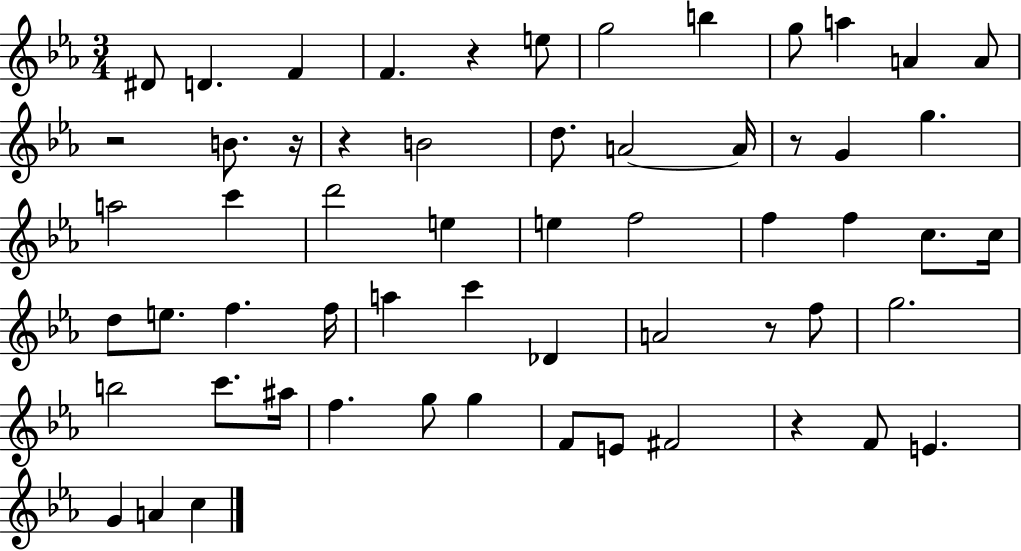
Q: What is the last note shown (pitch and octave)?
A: C5